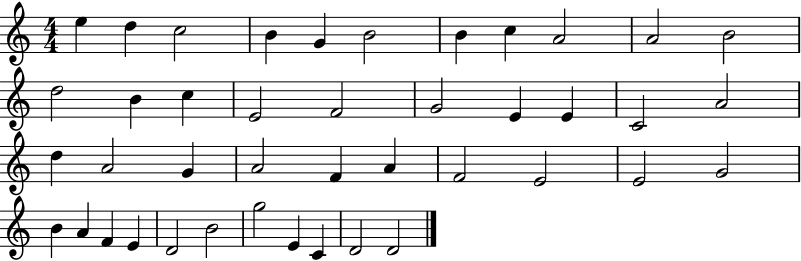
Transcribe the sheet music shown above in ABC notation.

X:1
T:
M:4/4
L:1/8
K:C
e2 d2 c4 | B2 G2 B4 | B2 c2 A4 | A4 B4 |
d4 B2 c2 | E4 F4 | G4 E2 E2 | C4 A4 |
d2 A4 G2 | A4 F2 A2 | F4 E4 | E4 G4 |
B2 A2 F2 E2 | D4 B4 | g4 E2 C2 | D4 D4 |]